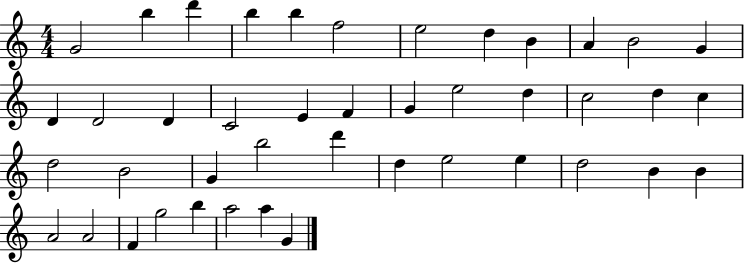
G4/h B5/q D6/q B5/q B5/q F5/h E5/h D5/q B4/q A4/q B4/h G4/q D4/q D4/h D4/q C4/h E4/q F4/q G4/q E5/h D5/q C5/h D5/q C5/q D5/h B4/h G4/q B5/h D6/q D5/q E5/h E5/q D5/h B4/q B4/q A4/h A4/h F4/q G5/h B5/q A5/h A5/q G4/q